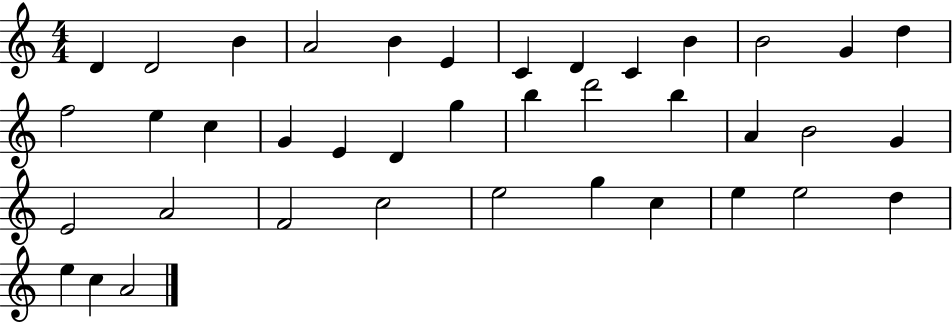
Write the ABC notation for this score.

X:1
T:
M:4/4
L:1/8
K:C
D2 D4 B2 | A4 B2 E2 | C2 D2 C2 B2 | B4 G2 d2 |
f4 e2 c2 | G2 E2 D2 g2 | b2 d'4 b2 | A2 B4 G2 |
E4 A4 | F4 c4 | e4 g2 c2 | e2 e4 d2 |
e2 c2 A4 |]